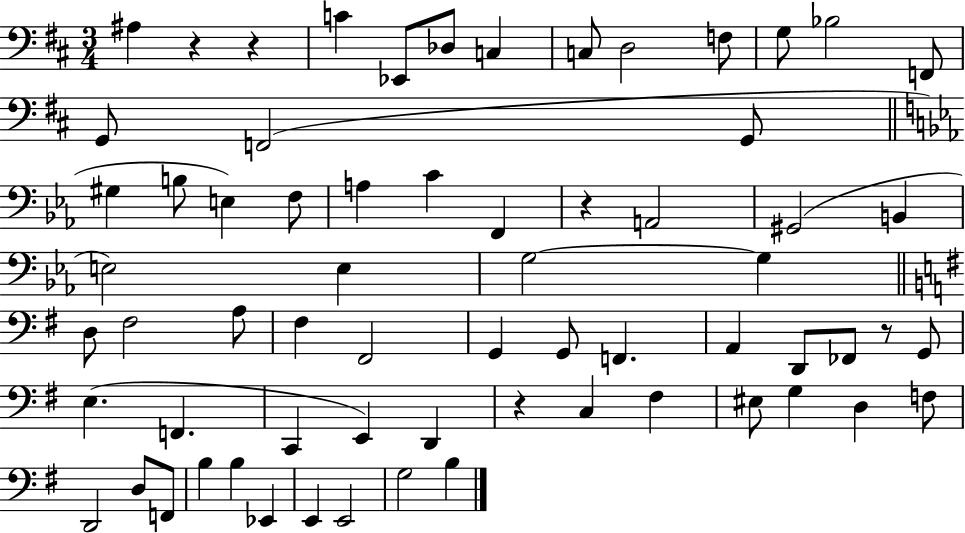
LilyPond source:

{
  \clef bass
  \numericTimeSignature
  \time 3/4
  \key d \major
  ais4 r4 r4 | c'4 ees,8 des8 c4 | c8 d2 f8 | g8 bes2 f,8 | \break g,8 f,2( g,8 | \bar "||" \break \key c \minor gis4 b8 e4) f8 | a4 c'4 f,4 | r4 a,2 | gis,2( b,4 | \break e2) e4 | g2~ g4 | \bar "||" \break \key g \major d8 fis2 a8 | fis4 fis,2 | g,4 g,8 f,4. | a,4 d,8 fes,8 r8 g,8 | \break e4.( f,4. | c,4 e,4) d,4 | r4 c4 fis4 | eis8 g4 d4 f8 | \break d,2 d8 f,8 | b4 b4 ees,4 | e,4 e,2 | g2 b4 | \break \bar "|."
}